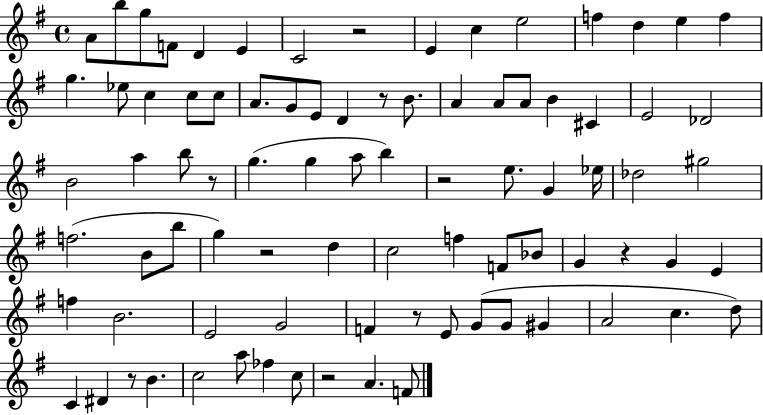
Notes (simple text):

A4/e B5/e G5/e F4/e D4/q E4/q C4/h R/h E4/q C5/q E5/h F5/q D5/q E5/q F5/q G5/q. Eb5/e C5/q C5/e C5/e A4/e. G4/e E4/e D4/q R/e B4/e. A4/q A4/e A4/e B4/q C#4/q E4/h Db4/h B4/h A5/q B5/e R/e G5/q. G5/q A5/e B5/q R/h E5/e. G4/q Eb5/s Db5/h G#5/h F5/h. B4/e B5/e G5/q R/h D5/q C5/h F5/q F4/e Bb4/e G4/q R/q G4/q E4/q F5/q B4/h. E4/h G4/h F4/q R/e E4/e G4/e G4/e G#4/q A4/h C5/q. D5/e C4/q D#4/q R/e B4/q. C5/h A5/e Fb5/q C5/e R/h A4/q. F4/e